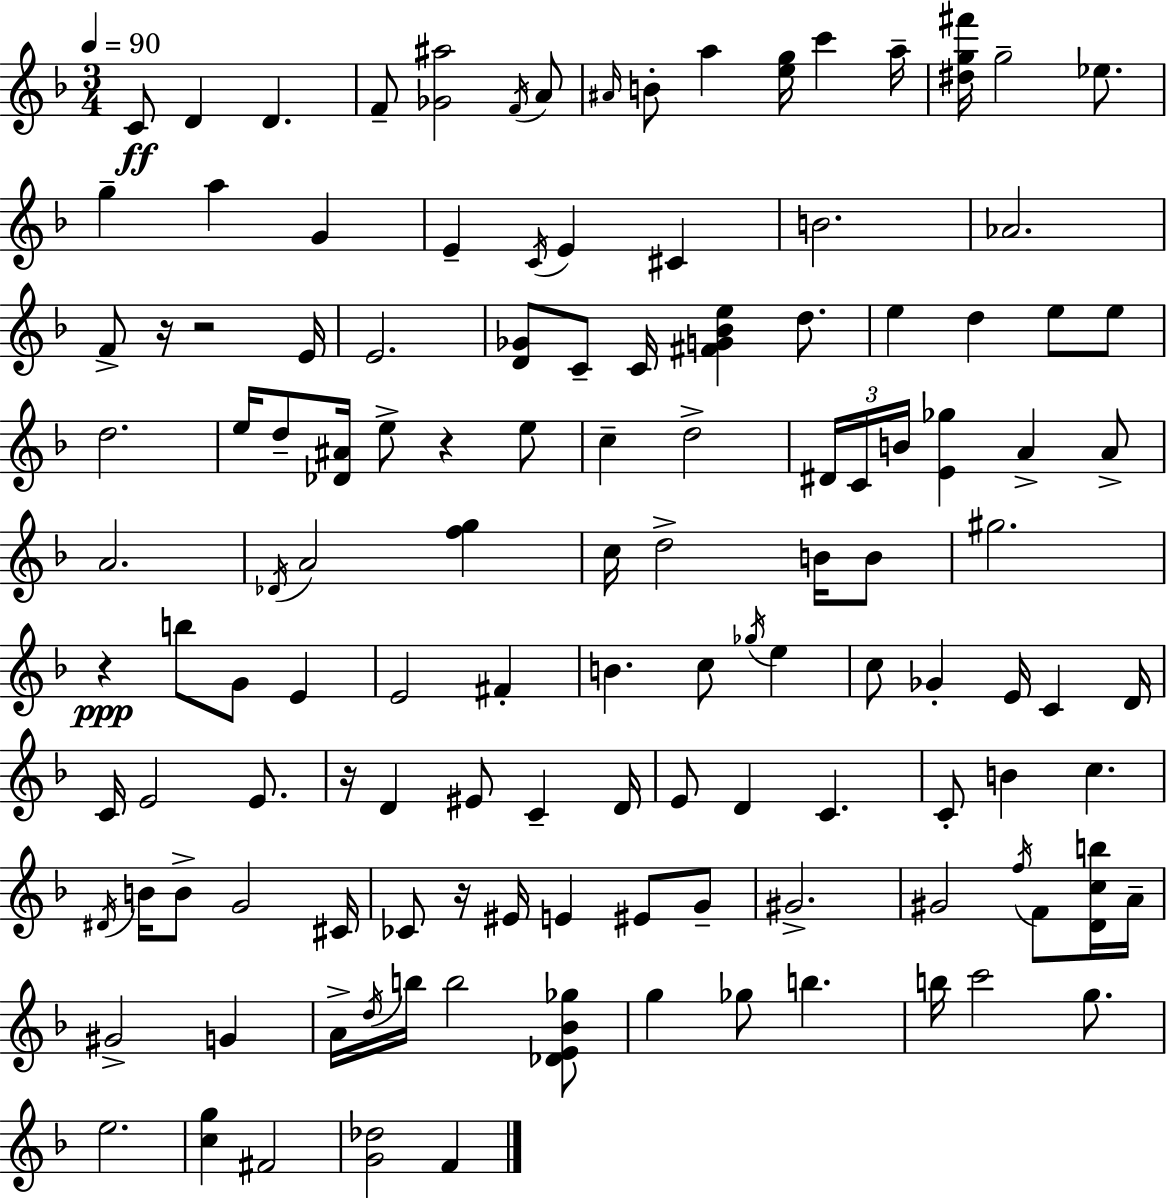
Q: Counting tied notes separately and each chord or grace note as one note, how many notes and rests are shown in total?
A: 127